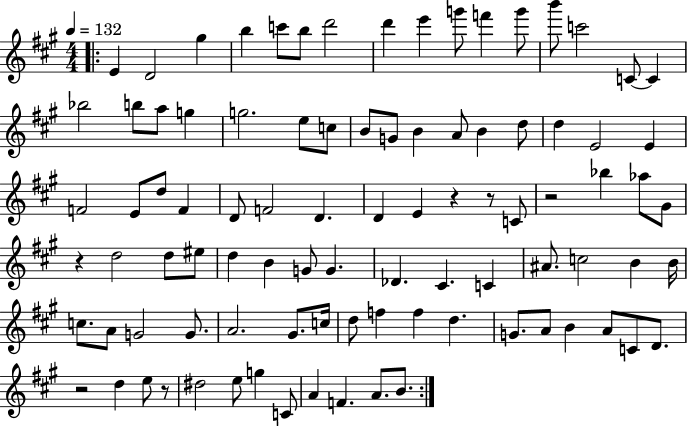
{
  \clef treble
  \numericTimeSignature
  \time 4/4
  \key a \major
  \tempo 4 = 132
  \repeat volta 2 { \bar ".|:" e'4 d'2 gis''4 | b''4 c'''8 b''8 d'''2 | d'''4 e'''4 g'''8 f'''4 g'''8 | b'''8 c'''2 c'8~ c'4 | \break bes''2 b''8 a''8 g''4 | g''2. e''8 c''8 | b'8 g'8 b'4 a'8 b'4 d''8 | d''4 e'2 e'4 | \break f'2 e'8 d''8 f'4 | d'8 f'2 d'4. | d'4 e'4 r4 r8 c'8 | r2 bes''4 aes''8 gis'8 | \break r4 d''2 d''8 eis''8 | d''4 b'4 g'8 g'4. | des'4. cis'4. c'4 | ais'8. c''2 b'4 b'16 | \break c''8. a'8 g'2 g'8. | a'2. gis'8. c''16 | d''8 f''4 f''4 d''4. | g'8. a'8 b'4 a'8 c'8 d'8. | \break r2 d''4 e''8 r8 | dis''2 e''8 g''4 c'8 | a'4 f'4. a'8. b'8. | }
}